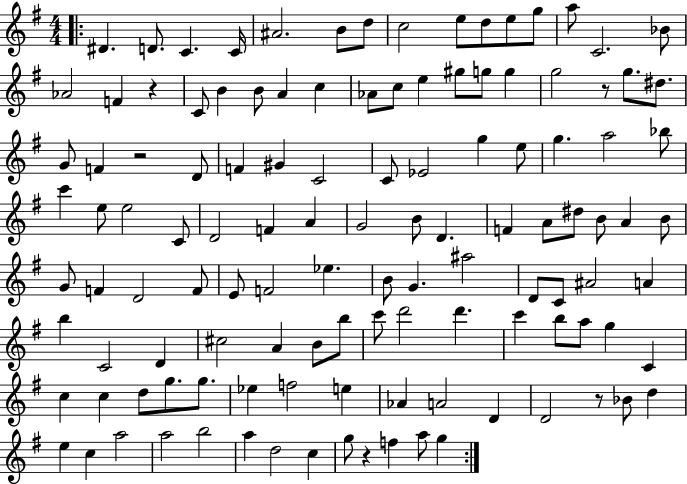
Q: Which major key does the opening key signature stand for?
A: G major